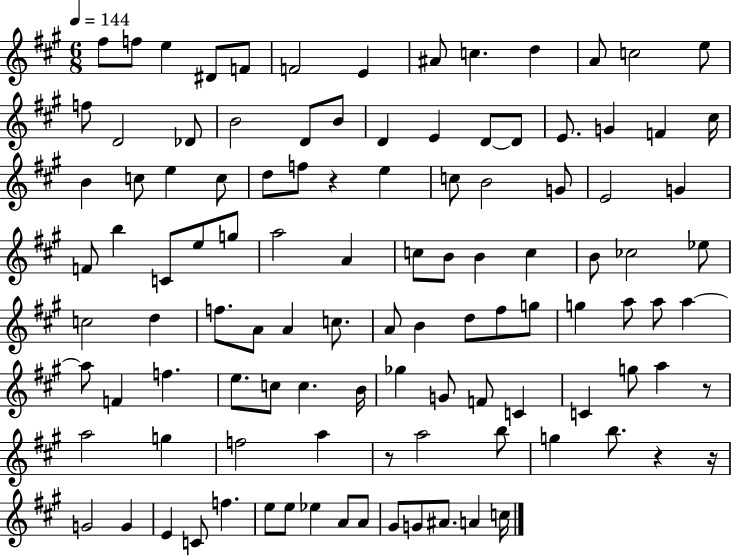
{
  \clef treble
  \numericTimeSignature
  \time 6/8
  \key a \major
  \tempo 4 = 144
  fis''8 f''8 e''4 dis'8 f'8 | f'2 e'4 | ais'8 c''4. d''4 | a'8 c''2 e''8 | \break f''8 d'2 des'8 | b'2 d'8 b'8 | d'4 e'4 d'8~ d'8 | e'8. g'4 f'4 cis''16 | \break b'4 c''8 e''4 c''8 | d''8 f''8 r4 e''4 | c''8 b'2 g'8 | e'2 g'4 | \break f'8 b''4 c'8 e''8 g''8 | a''2 a'4 | c''8 b'8 b'4 c''4 | b'8 ces''2 ees''8 | \break c''2 d''4 | f''8. a'8 a'4 c''8. | a'8 b'4 d''8 fis''8 g''8 | g''4 a''8 a''8 a''4~ | \break a''8 f'4 f''4. | e''8. c''8 c''4. b'16 | ges''4 g'8 f'8 c'4 | c'4 g''8 a''4 r8 | \break a''2 g''4 | f''2 a''4 | r8 a''2 b''8 | g''4 b''8. r4 r16 | \break g'2 g'4 | e'4 c'8 f''4. | e''8 e''8 ees''4 a'8 a'8 | gis'8 g'8 ais'8. a'4 c''16 | \break \bar "|."
}